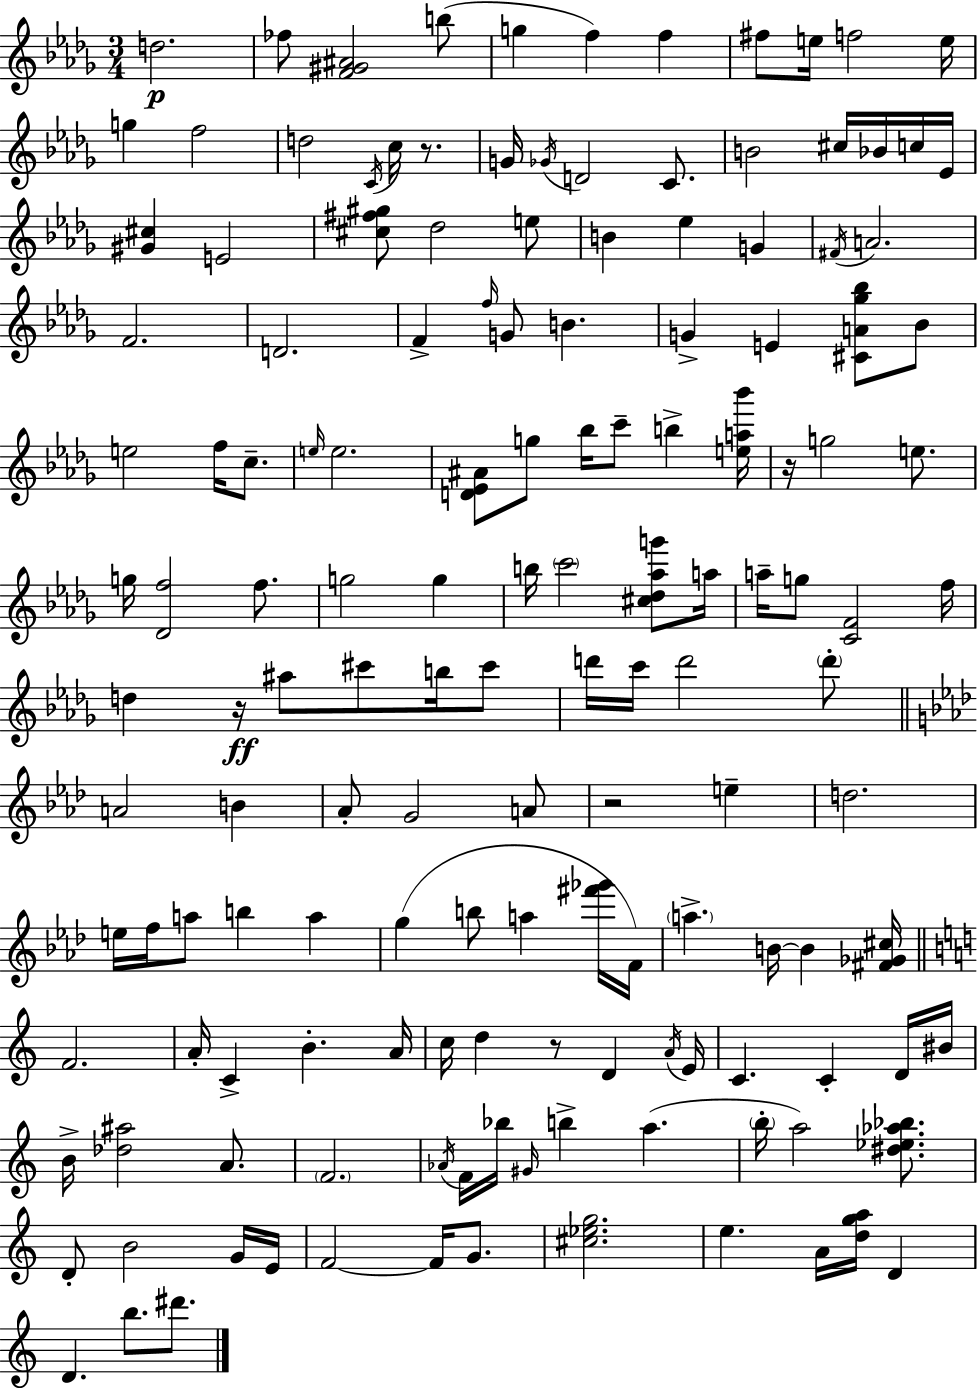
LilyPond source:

{
  \clef treble
  \numericTimeSignature
  \time 3/4
  \key bes \minor
  d''2.\p | fes''8 <f' gis' ais'>2 b''8( | g''4 f''4) f''4 | fis''8 e''16 f''2 e''16 | \break g''4 f''2 | d''2 \acciaccatura { c'16 } c''16 r8. | g'16 \acciaccatura { ges'16 } d'2 c'8. | b'2 cis''16 bes'16 c''16 ees'16 | \break <gis' cis''>4 e'2 | <cis'' fis'' gis''>8 des''2 e''8 | b'4 ees''4 g'4 | \acciaccatura { fis'16 } a'2. | \break f'2. | d'2. | f'4-> \grace { f''16 } g'8 b'4. | g'4-> e'4 <cis' a' ges'' bes''>8 bes'8 | \break e''2 f''16 c''8.-- | \grace { e''16 } e''2. | <d' ees' ais'>8 g''8 bes''16 c'''8-- b''4-> <e'' a'' bes'''>16 | r16 g''2 e''8. | \break g''16 <des' f''>2 f''8. | g''2 g''4 | b''16 \parenthesize c'''2 <cis'' des'' aes'' g'''>8 a''16 | a''16-- g''8 <c' f'>2 f''16 | \break d''4 r16\ff ais''8 cis'''8 b''16 cis'''8 | d'''16 c'''16 d'''2 \parenthesize d'''8-. | \bar "||" \break \key aes \major a'2 b'4 | aes'8-. g'2 a'8 | r2 e''4-- | d''2. | \break e''16 f''16 a''8 b''4 a''4 | g''4( b''8 a''4 <fis''' ges'''>16 f'16) | \parenthesize a''4.-> b'16~ b'4 <fis' ges' cis''>16 | \bar "||" \break \key c \major f'2. | a'16-. c'4-> b'4.-. a'16 | c''16 d''4 r8 d'4 \acciaccatura { a'16 } e'16 | c'4. c'4-. d'16 bis'16 | \break b'16-> <des'' ais''>2 a'8. | \parenthesize f'2. | \acciaccatura { aes'16 } f'16 bes''16 \grace { gis'16 } b''4-> a''4.( | \parenthesize b''16-. a''2) <dis'' ees'' aes'' bes''>8. | \break d'8-. b'2 g'16 e'16 | f'2~ f'16 g'8. | <cis'' ees'' g''>2. | e''4. a'16 <d'' g'' a''>16 d'4 | \break d'4. b''8. dis'''8. | \bar "|."
}